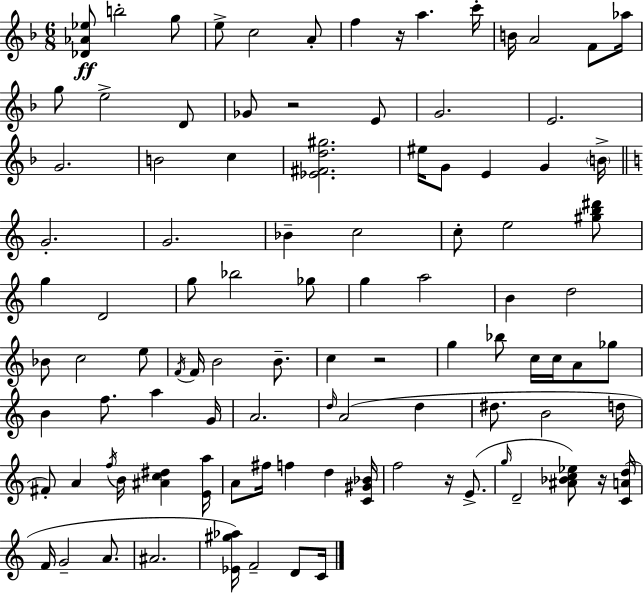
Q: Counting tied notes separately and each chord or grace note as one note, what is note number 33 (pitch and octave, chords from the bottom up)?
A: C5